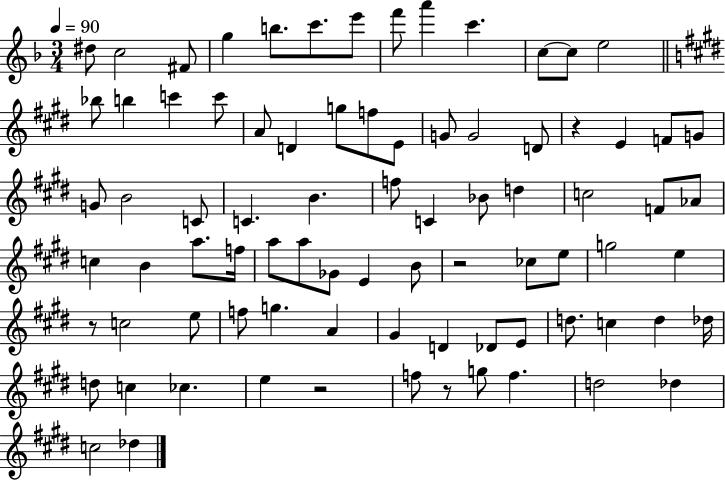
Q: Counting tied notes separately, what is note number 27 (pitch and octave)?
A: F4